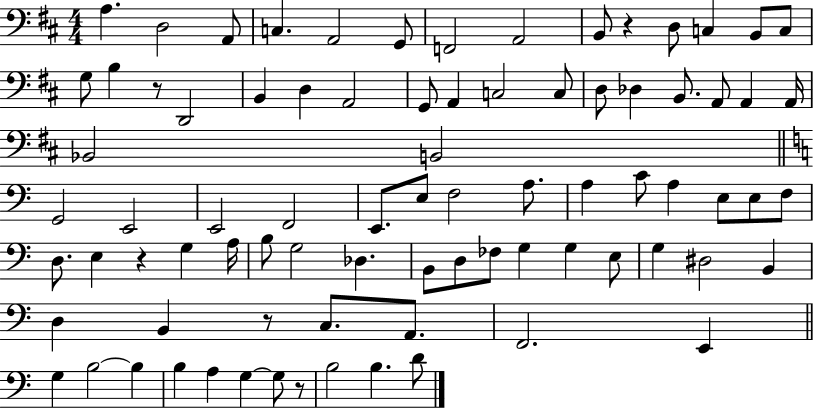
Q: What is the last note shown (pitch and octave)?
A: D4